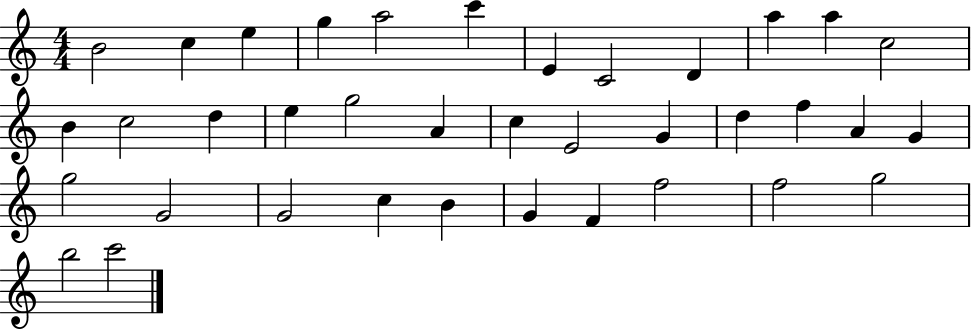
{
  \clef treble
  \numericTimeSignature
  \time 4/4
  \key c \major
  b'2 c''4 e''4 | g''4 a''2 c'''4 | e'4 c'2 d'4 | a''4 a''4 c''2 | \break b'4 c''2 d''4 | e''4 g''2 a'4 | c''4 e'2 g'4 | d''4 f''4 a'4 g'4 | \break g''2 g'2 | g'2 c''4 b'4 | g'4 f'4 f''2 | f''2 g''2 | \break b''2 c'''2 | \bar "|."
}